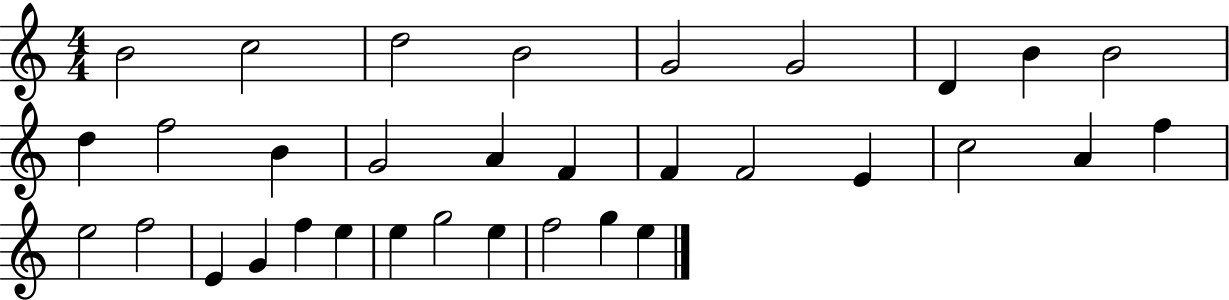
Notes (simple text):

B4/h C5/h D5/h B4/h G4/h G4/h D4/q B4/q B4/h D5/q F5/h B4/q G4/h A4/q F4/q F4/q F4/h E4/q C5/h A4/q F5/q E5/h F5/h E4/q G4/q F5/q E5/q E5/q G5/h E5/q F5/h G5/q E5/q